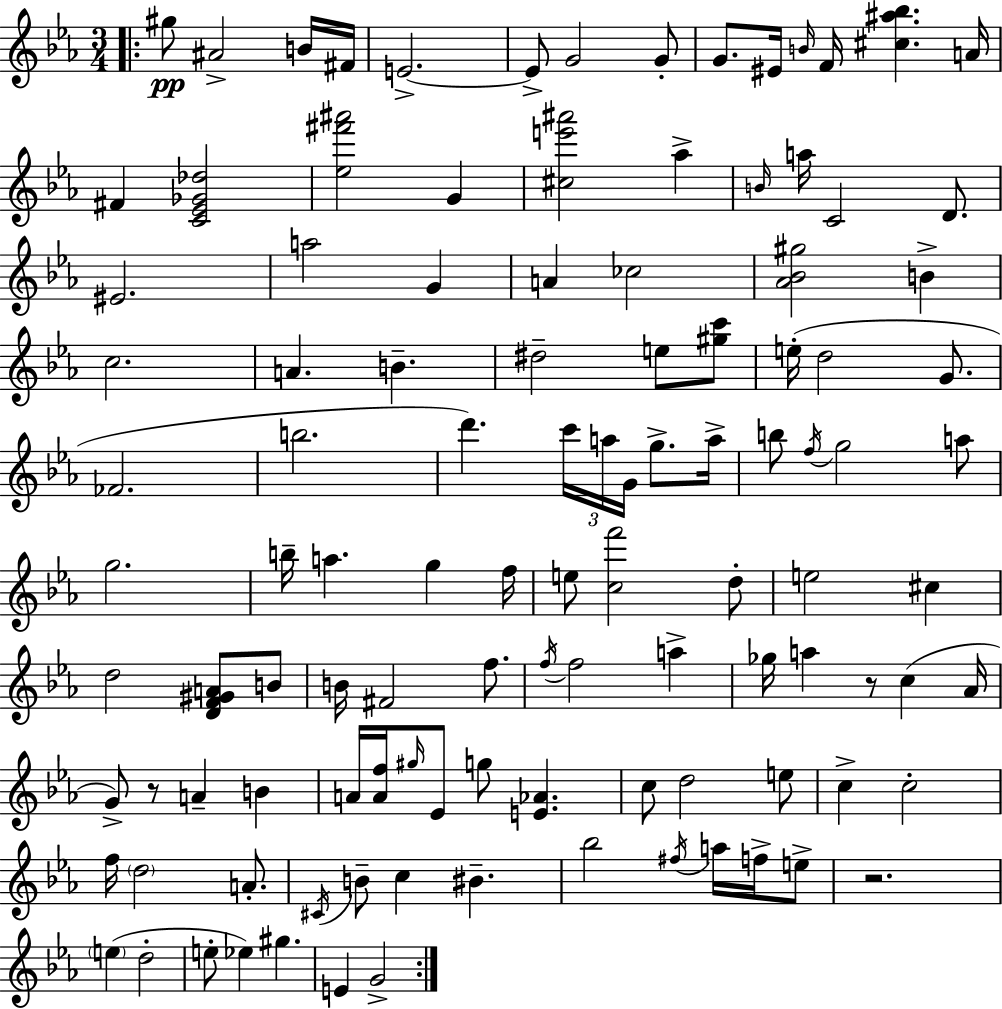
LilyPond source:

{
  \clef treble
  \numericTimeSignature
  \time 3/4
  \key ees \major
  \repeat volta 2 { \bar ".|:" gis''8\pp ais'2-> b'16 fis'16 | e'2.->~ | e'8-> g'2 g'8-. | g'8. eis'16 \grace { b'16 } f'16 <cis'' ais'' bes''>4. a'16 | \break fis'4 <c' ees' ges' des''>2 | <ees'' fis''' ais'''>2 g'4 | <cis'' e''' ais'''>2 aes''4-> | \grace { b'16 } a''16 c'2 d'8. | \break eis'2. | a''2 g'4 | a'4 ces''2 | <aes' bes' gis''>2 b'4-> | \break c''2. | a'4. b'4.-- | dis''2-- e''8 <gis'' c'''>8 | e''16-.( d''2 g'8. | \break fes'2. | b''2. | d'''4.) \tuplet 3/2 { c'''16 a''16 g'16 } g''8.-> a''16-> | b''8 \acciaccatura { f''16 } g''2 a''8 | \break g''2. | b''16-- a''4. g''4 f''16 | e''8 <c'' f'''>2 d''8-. | e''2 cis''4 | \break d''2 <d' f' gis' a'>8 b'8 | b'16 fis'2 f''8. | \acciaccatura { f''16 } f''2 a''4-> | ges''16 a''4 r8 c''4( aes'16 | \break g'8->) r8 a'4-- b'4 | a'16 <a' f''>16 \grace { gis''16 } ees'8 g''8 <e' aes'>4. | c''8 d''2 e''8 | c''4-> c''2-. | \break f''16 \parenthesize d''2 a'8.-. | \acciaccatura { cis'16 } b'8-- c''4 bis'4.-- | bes''2 \acciaccatura { fis''16 } a''16 f''16-> e''8-> | r2. | \break \parenthesize e''4( d''2-. | e''8-. ees''4) gis''4. | e'4 g'2-> | }
}